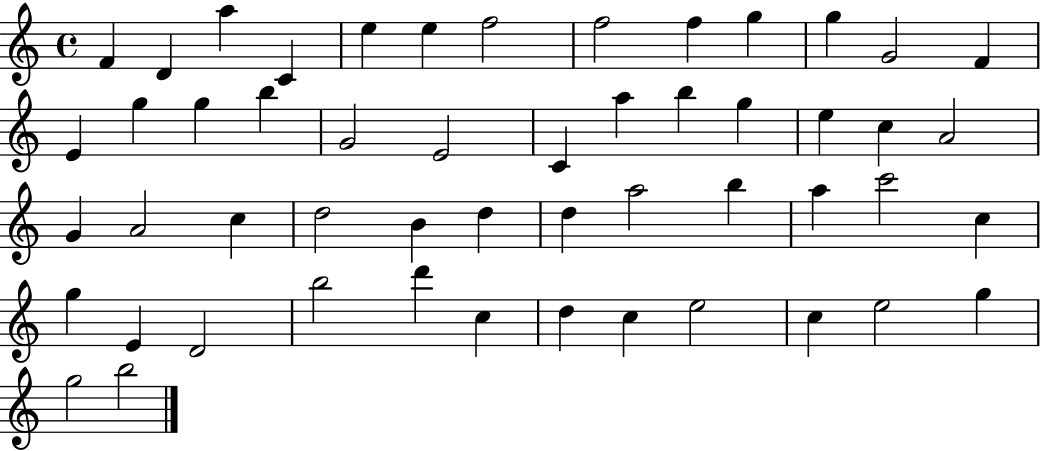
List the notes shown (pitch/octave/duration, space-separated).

F4/q D4/q A5/q C4/q E5/q E5/q F5/h F5/h F5/q G5/q G5/q G4/h F4/q E4/q G5/q G5/q B5/q G4/h E4/h C4/q A5/q B5/q G5/q E5/q C5/q A4/h G4/q A4/h C5/q D5/h B4/q D5/q D5/q A5/h B5/q A5/q C6/h C5/q G5/q E4/q D4/h B5/h D6/q C5/q D5/q C5/q E5/h C5/q E5/h G5/q G5/h B5/h